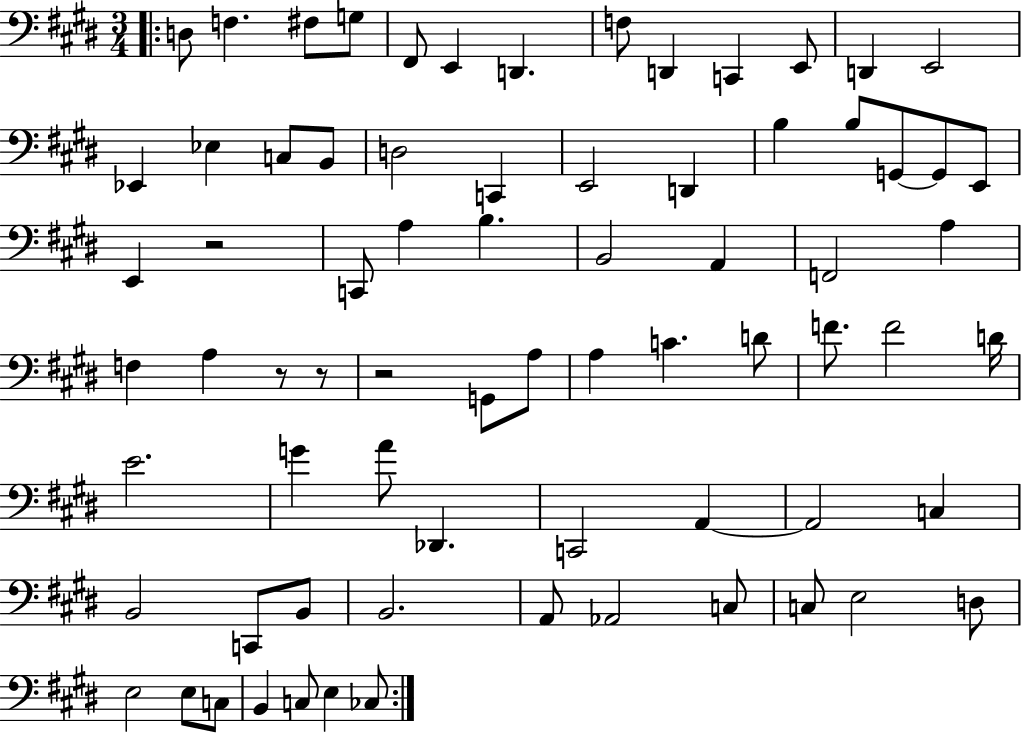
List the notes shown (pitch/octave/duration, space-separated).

D3/e F3/q. F#3/e G3/e F#2/e E2/q D2/q. F3/e D2/q C2/q E2/e D2/q E2/h Eb2/q Eb3/q C3/e B2/e D3/h C2/q E2/h D2/q B3/q B3/e G2/e G2/e E2/e E2/q R/h C2/e A3/q B3/q. B2/h A2/q F2/h A3/q F3/q A3/q R/e R/e R/h G2/e A3/e A3/q C4/q. D4/e F4/e. F4/h D4/s E4/h. G4/q A4/e Db2/q. C2/h A2/q A2/h C3/q B2/h C2/e B2/e B2/h. A2/e Ab2/h C3/e C3/e E3/h D3/e E3/h E3/e C3/e B2/q C3/e E3/q Cb3/e